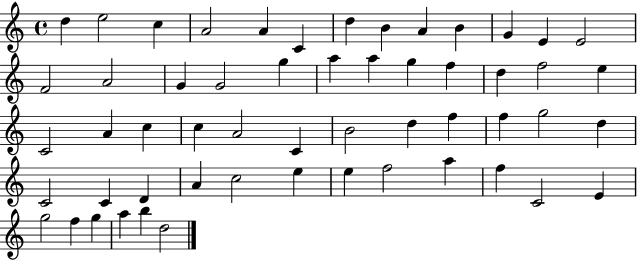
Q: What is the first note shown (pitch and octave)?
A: D5